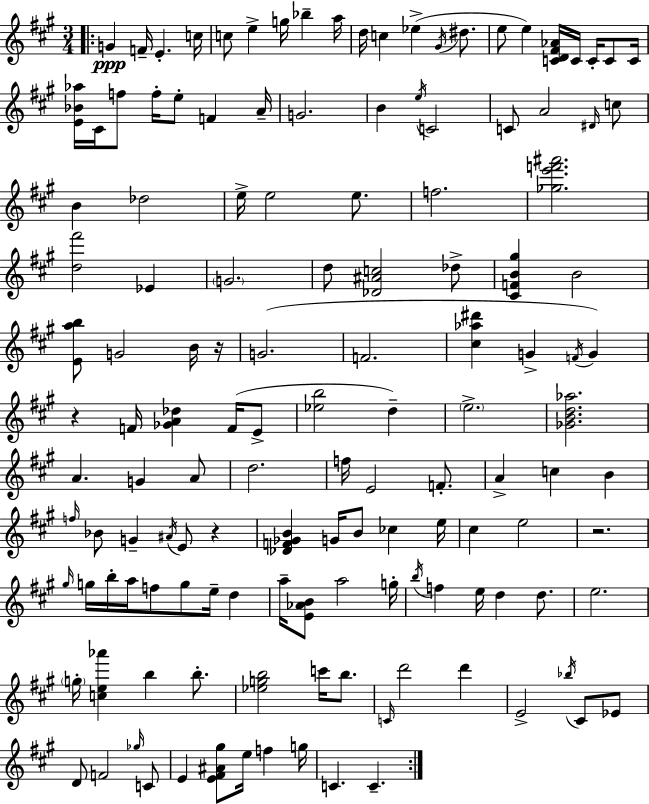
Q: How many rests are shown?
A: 4